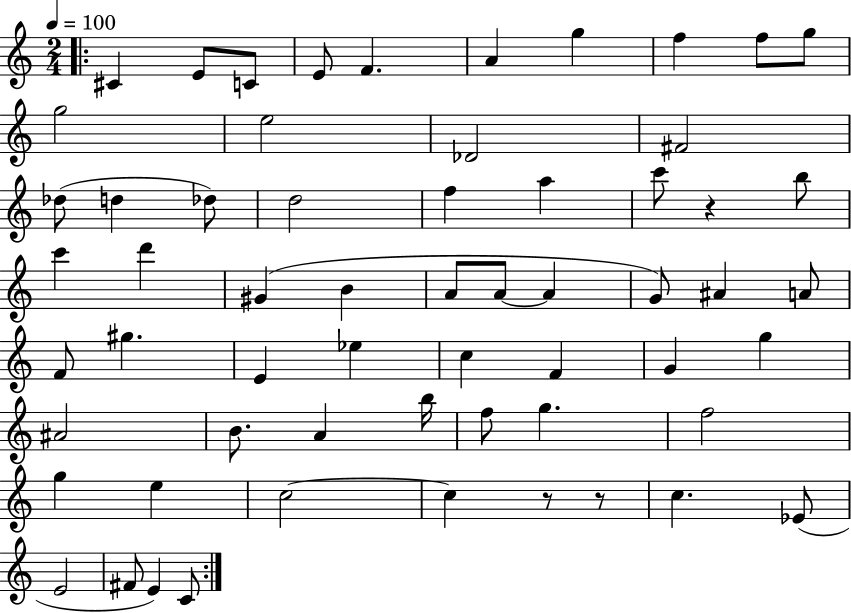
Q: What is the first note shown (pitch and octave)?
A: C#4